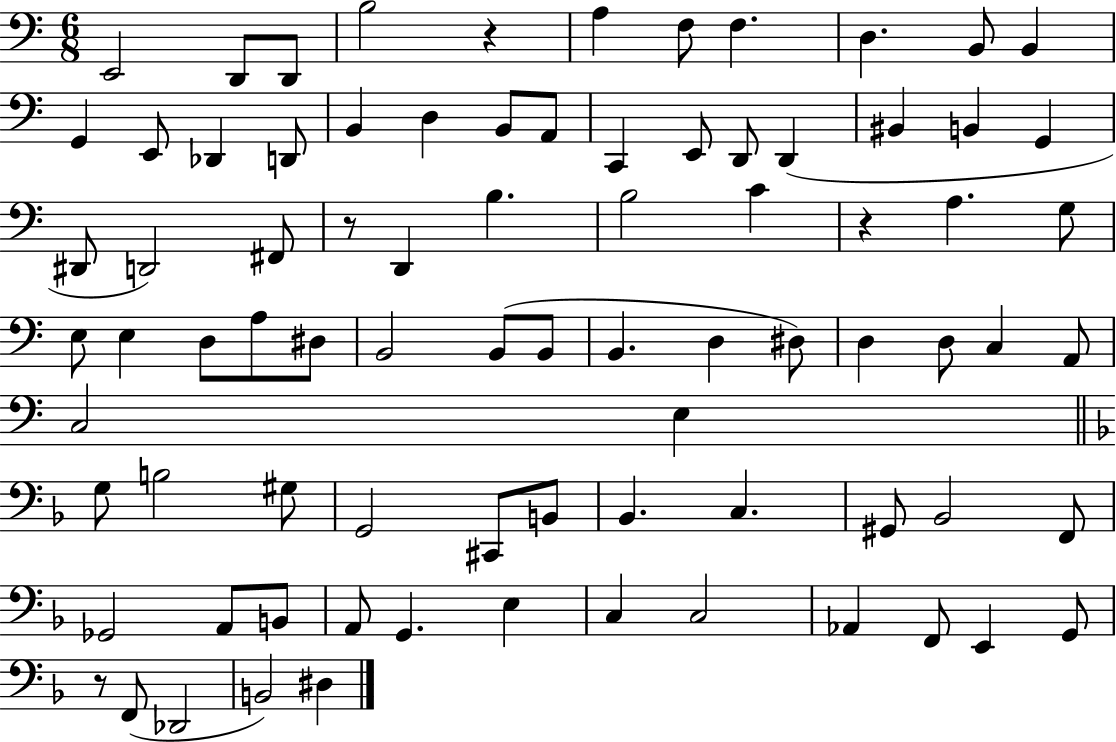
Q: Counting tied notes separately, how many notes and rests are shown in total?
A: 82